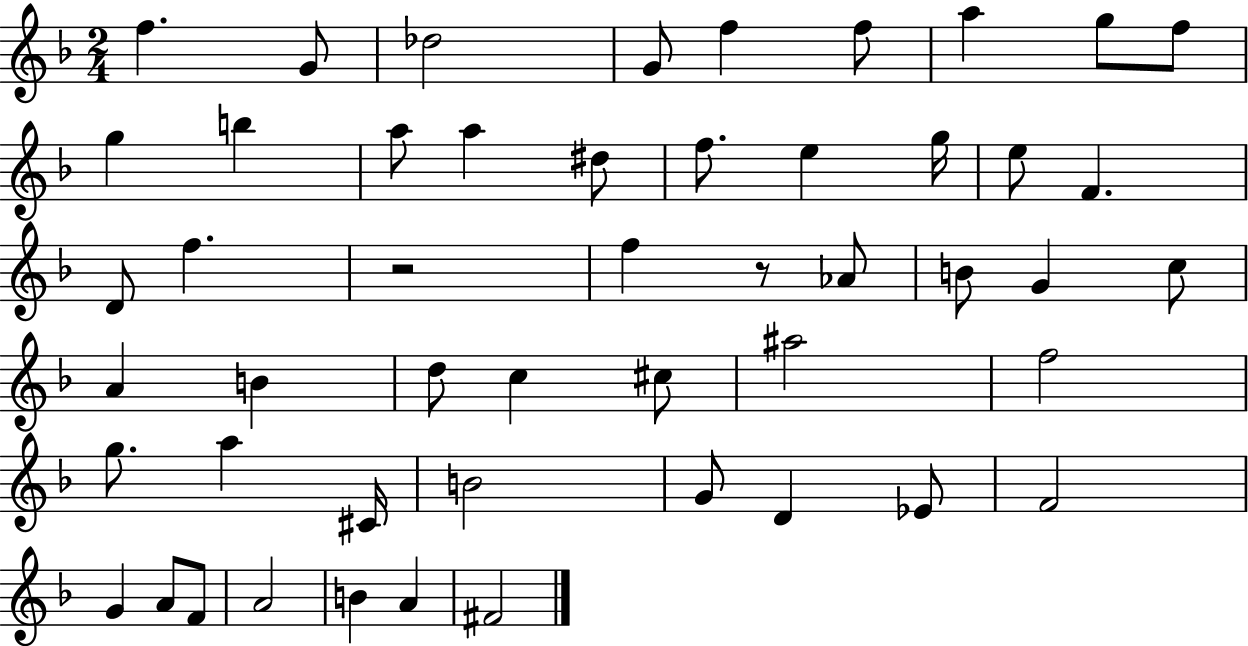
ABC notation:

X:1
T:
M:2/4
L:1/8
K:F
f3 G | _d4 | G f2 f | a2 g f |
g2 =b2 | a a2 ^d | f3/2 e2 g/2 | e F3 |
D f3 | z4 | f2 z _A | =B G2 c |
A2 =B2 | d c2 ^c | ^a4 | f4 |
g3/2 a2 ^C/2 | =B4 | G D2 _E | F4 |
G2 A F | A4 | =B2 A2 | ^F4 |]